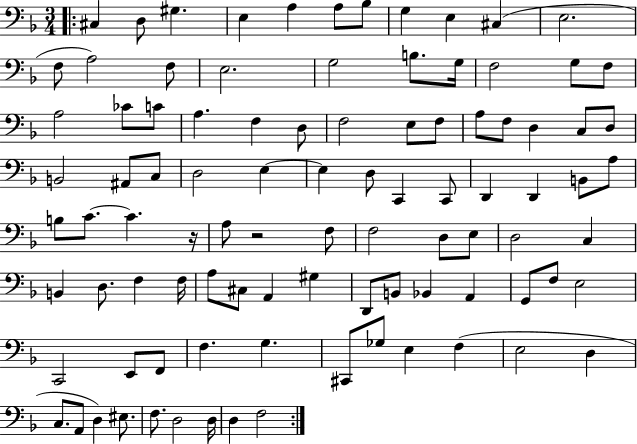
{
  \clef bass
  \numericTimeSignature
  \time 3/4
  \key f \major
  \repeat volta 2 { \bar ".|:" cis4 d8 gis4. | e4 a4 a8 bes8 | g4 e4 cis4( | e2. | \break f8 a2) f8 | e2. | g2 b8. g16 | f2 g8 f8 | \break a2 ces'8 c'8 | a4. f4 d8 | f2 e8 f8 | a8 f8 d4 c8 d8 | \break b,2 ais,8 c8 | d2 e4~ | e4 d8 c,4 c,8 | d,4 d,4 b,8 a8 | \break b8 c'8.~ c'4. r16 | a8 r2 f8 | f2 d8 e8 | d2 c4 | \break b,4 d8. f4 f16 | a8 cis8 a,4 gis4 | d,8 b,8 bes,4 a,4 | g,8 f8 e2 | \break c,2 e,8 f,8 | f4. g4. | cis,8 ges8 e4 f4( | e2 d4 | \break c8. a,8 d4) eis8. | f8. d2 d16 | d4 f2 | }
}